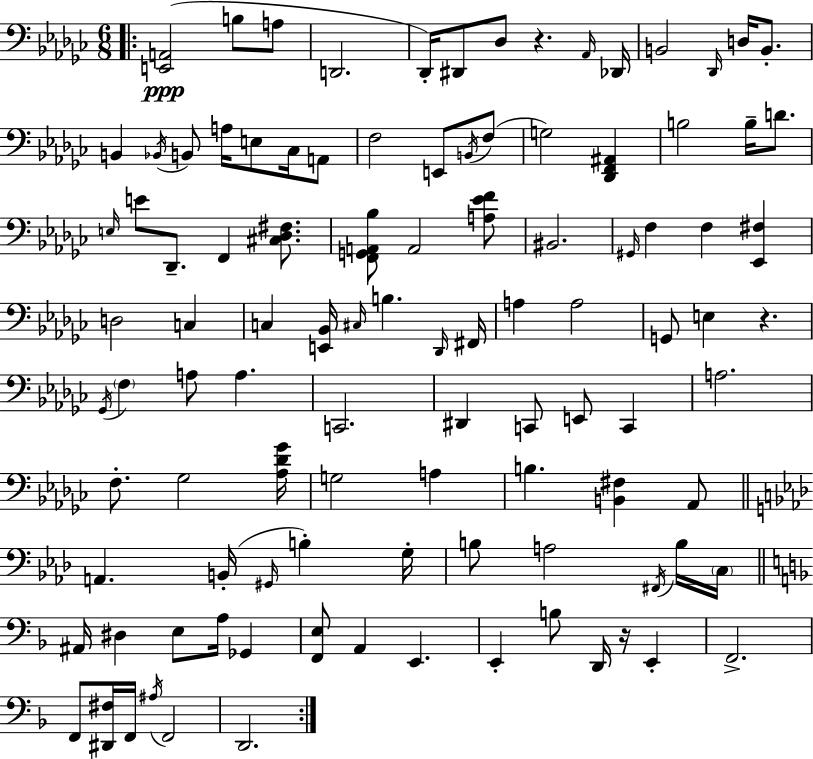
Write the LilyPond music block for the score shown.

{
  \clef bass
  \numericTimeSignature
  \time 6/8
  \key ees \minor
  \repeat volta 2 { \bar ".|:" <e, a,>2(\ppp b8 a8 | d,2. | des,16-.) dis,8 des8 r4. \grace { aes,16 } des,16 | b,2 \grace { des,16 } d16 b,8.-. | \break b,4 \acciaccatura { bes,16 } b,8 a16 e8 ces16 a,8 | f2 e,8 \acciaccatura { b,16 }( f8 | g2) <des, f, ais,>4 | b2 b16-- d'8. | \break \grace { e16 } e'8 des,8.-- f,4 <cis des fis>8. | <f, g, a, bes>8 a,2 <a ees' f'>8 | bis,2. | \grace { gis,16 } f4 f4 <ees, fis>4 | \break d2 c4 | c4 <e, bes,>16 \grace { cis16 } b4. \grace { des,16 } fis,16 | a4 a2 | g,8 e4 r4. | \break \acciaccatura { ges,16 } \parenthesize f4 a8 a4. | c,2. | dis,4 c,8 e,8 c,4 | a2. | \break f8.-. ges2 <aes des' ges'>16 | g2 a4 | b4. <b, fis>4 aes,8 | \bar "||" \break \key aes \major a,4. b,16-.( \grace { gis,16 } b4-.) g16-. | b8 a2 \acciaccatura { fis,16 } b16 \parenthesize c16 | \bar "||" \break \key f \major ais,16 dis4 e8 a16 ges,4 | <f, e>8 a,4 e,4. | e,4-. b8 d,16 r16 e,4-. | f,2.-> | \break f,8 <dis, fis>16 f,16 \acciaccatura { ais16 } f,2 | d,2. | }
}